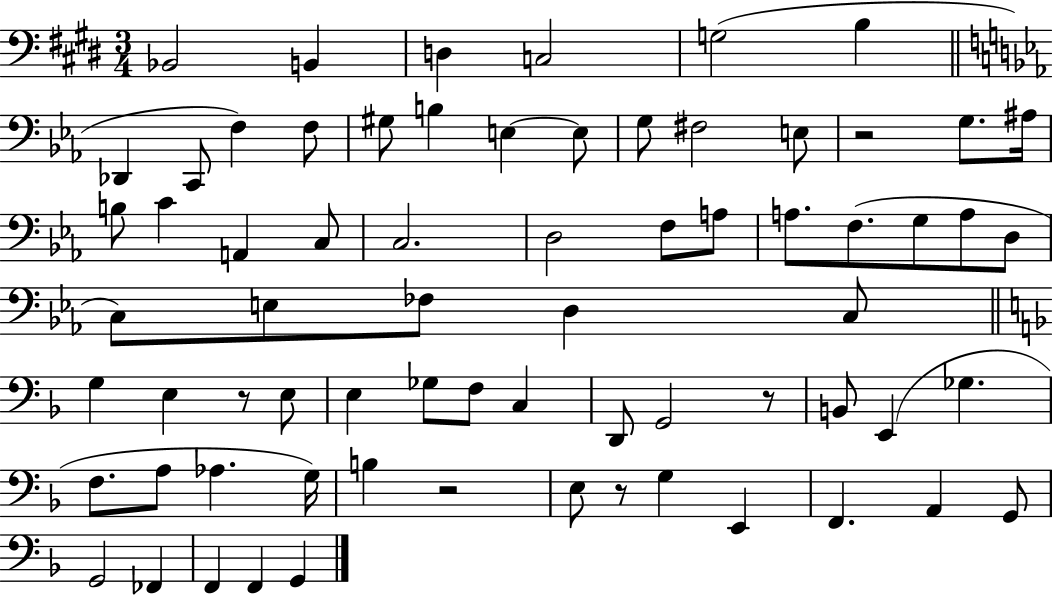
{
  \clef bass
  \numericTimeSignature
  \time 3/4
  \key e \major
  bes,2 b,4 | d4 c2 | g2( b4 | \bar "||" \break \key ees \major des,4 c,8 f4) f8 | gis8 b4 e4~ e8 | g8 fis2 e8 | r2 g8. ais16 | \break b8 c'4 a,4 c8 | c2. | d2 f8 a8 | a8. f8.( g8 a8 d8 | \break c8) e8 fes8 d4 c8 | \bar "||" \break \key f \major g4 e4 r8 e8 | e4 ges8 f8 c4 | d,8 g,2 r8 | b,8 e,4( ges4. | \break f8. a8 aes4. g16) | b4 r2 | e8 r8 g4 e,4 | f,4. a,4 g,8 | \break g,2 fes,4 | f,4 f,4 g,4 | \bar "|."
}